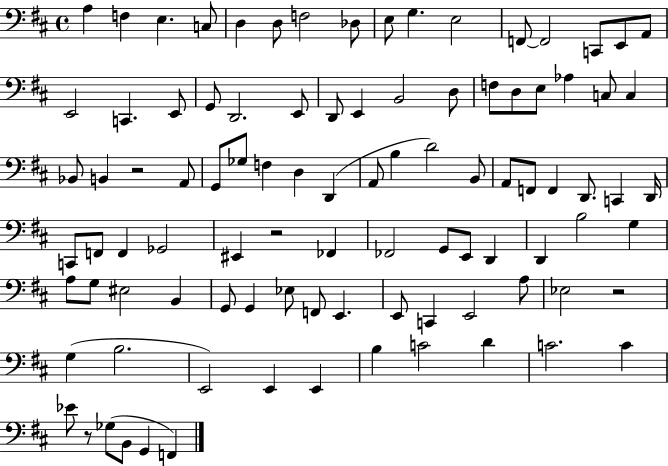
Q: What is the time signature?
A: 4/4